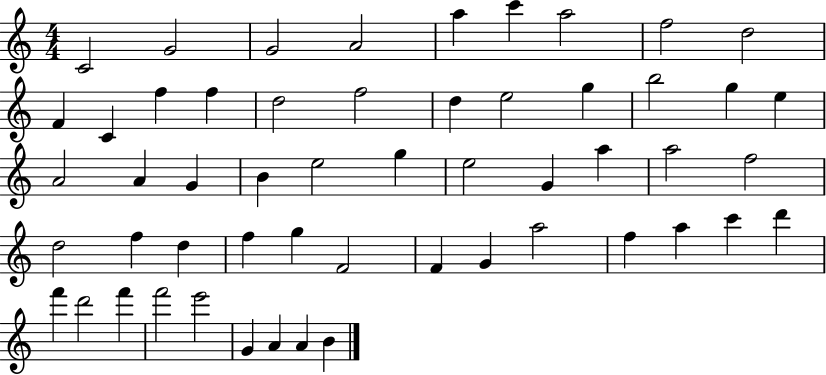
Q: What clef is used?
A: treble